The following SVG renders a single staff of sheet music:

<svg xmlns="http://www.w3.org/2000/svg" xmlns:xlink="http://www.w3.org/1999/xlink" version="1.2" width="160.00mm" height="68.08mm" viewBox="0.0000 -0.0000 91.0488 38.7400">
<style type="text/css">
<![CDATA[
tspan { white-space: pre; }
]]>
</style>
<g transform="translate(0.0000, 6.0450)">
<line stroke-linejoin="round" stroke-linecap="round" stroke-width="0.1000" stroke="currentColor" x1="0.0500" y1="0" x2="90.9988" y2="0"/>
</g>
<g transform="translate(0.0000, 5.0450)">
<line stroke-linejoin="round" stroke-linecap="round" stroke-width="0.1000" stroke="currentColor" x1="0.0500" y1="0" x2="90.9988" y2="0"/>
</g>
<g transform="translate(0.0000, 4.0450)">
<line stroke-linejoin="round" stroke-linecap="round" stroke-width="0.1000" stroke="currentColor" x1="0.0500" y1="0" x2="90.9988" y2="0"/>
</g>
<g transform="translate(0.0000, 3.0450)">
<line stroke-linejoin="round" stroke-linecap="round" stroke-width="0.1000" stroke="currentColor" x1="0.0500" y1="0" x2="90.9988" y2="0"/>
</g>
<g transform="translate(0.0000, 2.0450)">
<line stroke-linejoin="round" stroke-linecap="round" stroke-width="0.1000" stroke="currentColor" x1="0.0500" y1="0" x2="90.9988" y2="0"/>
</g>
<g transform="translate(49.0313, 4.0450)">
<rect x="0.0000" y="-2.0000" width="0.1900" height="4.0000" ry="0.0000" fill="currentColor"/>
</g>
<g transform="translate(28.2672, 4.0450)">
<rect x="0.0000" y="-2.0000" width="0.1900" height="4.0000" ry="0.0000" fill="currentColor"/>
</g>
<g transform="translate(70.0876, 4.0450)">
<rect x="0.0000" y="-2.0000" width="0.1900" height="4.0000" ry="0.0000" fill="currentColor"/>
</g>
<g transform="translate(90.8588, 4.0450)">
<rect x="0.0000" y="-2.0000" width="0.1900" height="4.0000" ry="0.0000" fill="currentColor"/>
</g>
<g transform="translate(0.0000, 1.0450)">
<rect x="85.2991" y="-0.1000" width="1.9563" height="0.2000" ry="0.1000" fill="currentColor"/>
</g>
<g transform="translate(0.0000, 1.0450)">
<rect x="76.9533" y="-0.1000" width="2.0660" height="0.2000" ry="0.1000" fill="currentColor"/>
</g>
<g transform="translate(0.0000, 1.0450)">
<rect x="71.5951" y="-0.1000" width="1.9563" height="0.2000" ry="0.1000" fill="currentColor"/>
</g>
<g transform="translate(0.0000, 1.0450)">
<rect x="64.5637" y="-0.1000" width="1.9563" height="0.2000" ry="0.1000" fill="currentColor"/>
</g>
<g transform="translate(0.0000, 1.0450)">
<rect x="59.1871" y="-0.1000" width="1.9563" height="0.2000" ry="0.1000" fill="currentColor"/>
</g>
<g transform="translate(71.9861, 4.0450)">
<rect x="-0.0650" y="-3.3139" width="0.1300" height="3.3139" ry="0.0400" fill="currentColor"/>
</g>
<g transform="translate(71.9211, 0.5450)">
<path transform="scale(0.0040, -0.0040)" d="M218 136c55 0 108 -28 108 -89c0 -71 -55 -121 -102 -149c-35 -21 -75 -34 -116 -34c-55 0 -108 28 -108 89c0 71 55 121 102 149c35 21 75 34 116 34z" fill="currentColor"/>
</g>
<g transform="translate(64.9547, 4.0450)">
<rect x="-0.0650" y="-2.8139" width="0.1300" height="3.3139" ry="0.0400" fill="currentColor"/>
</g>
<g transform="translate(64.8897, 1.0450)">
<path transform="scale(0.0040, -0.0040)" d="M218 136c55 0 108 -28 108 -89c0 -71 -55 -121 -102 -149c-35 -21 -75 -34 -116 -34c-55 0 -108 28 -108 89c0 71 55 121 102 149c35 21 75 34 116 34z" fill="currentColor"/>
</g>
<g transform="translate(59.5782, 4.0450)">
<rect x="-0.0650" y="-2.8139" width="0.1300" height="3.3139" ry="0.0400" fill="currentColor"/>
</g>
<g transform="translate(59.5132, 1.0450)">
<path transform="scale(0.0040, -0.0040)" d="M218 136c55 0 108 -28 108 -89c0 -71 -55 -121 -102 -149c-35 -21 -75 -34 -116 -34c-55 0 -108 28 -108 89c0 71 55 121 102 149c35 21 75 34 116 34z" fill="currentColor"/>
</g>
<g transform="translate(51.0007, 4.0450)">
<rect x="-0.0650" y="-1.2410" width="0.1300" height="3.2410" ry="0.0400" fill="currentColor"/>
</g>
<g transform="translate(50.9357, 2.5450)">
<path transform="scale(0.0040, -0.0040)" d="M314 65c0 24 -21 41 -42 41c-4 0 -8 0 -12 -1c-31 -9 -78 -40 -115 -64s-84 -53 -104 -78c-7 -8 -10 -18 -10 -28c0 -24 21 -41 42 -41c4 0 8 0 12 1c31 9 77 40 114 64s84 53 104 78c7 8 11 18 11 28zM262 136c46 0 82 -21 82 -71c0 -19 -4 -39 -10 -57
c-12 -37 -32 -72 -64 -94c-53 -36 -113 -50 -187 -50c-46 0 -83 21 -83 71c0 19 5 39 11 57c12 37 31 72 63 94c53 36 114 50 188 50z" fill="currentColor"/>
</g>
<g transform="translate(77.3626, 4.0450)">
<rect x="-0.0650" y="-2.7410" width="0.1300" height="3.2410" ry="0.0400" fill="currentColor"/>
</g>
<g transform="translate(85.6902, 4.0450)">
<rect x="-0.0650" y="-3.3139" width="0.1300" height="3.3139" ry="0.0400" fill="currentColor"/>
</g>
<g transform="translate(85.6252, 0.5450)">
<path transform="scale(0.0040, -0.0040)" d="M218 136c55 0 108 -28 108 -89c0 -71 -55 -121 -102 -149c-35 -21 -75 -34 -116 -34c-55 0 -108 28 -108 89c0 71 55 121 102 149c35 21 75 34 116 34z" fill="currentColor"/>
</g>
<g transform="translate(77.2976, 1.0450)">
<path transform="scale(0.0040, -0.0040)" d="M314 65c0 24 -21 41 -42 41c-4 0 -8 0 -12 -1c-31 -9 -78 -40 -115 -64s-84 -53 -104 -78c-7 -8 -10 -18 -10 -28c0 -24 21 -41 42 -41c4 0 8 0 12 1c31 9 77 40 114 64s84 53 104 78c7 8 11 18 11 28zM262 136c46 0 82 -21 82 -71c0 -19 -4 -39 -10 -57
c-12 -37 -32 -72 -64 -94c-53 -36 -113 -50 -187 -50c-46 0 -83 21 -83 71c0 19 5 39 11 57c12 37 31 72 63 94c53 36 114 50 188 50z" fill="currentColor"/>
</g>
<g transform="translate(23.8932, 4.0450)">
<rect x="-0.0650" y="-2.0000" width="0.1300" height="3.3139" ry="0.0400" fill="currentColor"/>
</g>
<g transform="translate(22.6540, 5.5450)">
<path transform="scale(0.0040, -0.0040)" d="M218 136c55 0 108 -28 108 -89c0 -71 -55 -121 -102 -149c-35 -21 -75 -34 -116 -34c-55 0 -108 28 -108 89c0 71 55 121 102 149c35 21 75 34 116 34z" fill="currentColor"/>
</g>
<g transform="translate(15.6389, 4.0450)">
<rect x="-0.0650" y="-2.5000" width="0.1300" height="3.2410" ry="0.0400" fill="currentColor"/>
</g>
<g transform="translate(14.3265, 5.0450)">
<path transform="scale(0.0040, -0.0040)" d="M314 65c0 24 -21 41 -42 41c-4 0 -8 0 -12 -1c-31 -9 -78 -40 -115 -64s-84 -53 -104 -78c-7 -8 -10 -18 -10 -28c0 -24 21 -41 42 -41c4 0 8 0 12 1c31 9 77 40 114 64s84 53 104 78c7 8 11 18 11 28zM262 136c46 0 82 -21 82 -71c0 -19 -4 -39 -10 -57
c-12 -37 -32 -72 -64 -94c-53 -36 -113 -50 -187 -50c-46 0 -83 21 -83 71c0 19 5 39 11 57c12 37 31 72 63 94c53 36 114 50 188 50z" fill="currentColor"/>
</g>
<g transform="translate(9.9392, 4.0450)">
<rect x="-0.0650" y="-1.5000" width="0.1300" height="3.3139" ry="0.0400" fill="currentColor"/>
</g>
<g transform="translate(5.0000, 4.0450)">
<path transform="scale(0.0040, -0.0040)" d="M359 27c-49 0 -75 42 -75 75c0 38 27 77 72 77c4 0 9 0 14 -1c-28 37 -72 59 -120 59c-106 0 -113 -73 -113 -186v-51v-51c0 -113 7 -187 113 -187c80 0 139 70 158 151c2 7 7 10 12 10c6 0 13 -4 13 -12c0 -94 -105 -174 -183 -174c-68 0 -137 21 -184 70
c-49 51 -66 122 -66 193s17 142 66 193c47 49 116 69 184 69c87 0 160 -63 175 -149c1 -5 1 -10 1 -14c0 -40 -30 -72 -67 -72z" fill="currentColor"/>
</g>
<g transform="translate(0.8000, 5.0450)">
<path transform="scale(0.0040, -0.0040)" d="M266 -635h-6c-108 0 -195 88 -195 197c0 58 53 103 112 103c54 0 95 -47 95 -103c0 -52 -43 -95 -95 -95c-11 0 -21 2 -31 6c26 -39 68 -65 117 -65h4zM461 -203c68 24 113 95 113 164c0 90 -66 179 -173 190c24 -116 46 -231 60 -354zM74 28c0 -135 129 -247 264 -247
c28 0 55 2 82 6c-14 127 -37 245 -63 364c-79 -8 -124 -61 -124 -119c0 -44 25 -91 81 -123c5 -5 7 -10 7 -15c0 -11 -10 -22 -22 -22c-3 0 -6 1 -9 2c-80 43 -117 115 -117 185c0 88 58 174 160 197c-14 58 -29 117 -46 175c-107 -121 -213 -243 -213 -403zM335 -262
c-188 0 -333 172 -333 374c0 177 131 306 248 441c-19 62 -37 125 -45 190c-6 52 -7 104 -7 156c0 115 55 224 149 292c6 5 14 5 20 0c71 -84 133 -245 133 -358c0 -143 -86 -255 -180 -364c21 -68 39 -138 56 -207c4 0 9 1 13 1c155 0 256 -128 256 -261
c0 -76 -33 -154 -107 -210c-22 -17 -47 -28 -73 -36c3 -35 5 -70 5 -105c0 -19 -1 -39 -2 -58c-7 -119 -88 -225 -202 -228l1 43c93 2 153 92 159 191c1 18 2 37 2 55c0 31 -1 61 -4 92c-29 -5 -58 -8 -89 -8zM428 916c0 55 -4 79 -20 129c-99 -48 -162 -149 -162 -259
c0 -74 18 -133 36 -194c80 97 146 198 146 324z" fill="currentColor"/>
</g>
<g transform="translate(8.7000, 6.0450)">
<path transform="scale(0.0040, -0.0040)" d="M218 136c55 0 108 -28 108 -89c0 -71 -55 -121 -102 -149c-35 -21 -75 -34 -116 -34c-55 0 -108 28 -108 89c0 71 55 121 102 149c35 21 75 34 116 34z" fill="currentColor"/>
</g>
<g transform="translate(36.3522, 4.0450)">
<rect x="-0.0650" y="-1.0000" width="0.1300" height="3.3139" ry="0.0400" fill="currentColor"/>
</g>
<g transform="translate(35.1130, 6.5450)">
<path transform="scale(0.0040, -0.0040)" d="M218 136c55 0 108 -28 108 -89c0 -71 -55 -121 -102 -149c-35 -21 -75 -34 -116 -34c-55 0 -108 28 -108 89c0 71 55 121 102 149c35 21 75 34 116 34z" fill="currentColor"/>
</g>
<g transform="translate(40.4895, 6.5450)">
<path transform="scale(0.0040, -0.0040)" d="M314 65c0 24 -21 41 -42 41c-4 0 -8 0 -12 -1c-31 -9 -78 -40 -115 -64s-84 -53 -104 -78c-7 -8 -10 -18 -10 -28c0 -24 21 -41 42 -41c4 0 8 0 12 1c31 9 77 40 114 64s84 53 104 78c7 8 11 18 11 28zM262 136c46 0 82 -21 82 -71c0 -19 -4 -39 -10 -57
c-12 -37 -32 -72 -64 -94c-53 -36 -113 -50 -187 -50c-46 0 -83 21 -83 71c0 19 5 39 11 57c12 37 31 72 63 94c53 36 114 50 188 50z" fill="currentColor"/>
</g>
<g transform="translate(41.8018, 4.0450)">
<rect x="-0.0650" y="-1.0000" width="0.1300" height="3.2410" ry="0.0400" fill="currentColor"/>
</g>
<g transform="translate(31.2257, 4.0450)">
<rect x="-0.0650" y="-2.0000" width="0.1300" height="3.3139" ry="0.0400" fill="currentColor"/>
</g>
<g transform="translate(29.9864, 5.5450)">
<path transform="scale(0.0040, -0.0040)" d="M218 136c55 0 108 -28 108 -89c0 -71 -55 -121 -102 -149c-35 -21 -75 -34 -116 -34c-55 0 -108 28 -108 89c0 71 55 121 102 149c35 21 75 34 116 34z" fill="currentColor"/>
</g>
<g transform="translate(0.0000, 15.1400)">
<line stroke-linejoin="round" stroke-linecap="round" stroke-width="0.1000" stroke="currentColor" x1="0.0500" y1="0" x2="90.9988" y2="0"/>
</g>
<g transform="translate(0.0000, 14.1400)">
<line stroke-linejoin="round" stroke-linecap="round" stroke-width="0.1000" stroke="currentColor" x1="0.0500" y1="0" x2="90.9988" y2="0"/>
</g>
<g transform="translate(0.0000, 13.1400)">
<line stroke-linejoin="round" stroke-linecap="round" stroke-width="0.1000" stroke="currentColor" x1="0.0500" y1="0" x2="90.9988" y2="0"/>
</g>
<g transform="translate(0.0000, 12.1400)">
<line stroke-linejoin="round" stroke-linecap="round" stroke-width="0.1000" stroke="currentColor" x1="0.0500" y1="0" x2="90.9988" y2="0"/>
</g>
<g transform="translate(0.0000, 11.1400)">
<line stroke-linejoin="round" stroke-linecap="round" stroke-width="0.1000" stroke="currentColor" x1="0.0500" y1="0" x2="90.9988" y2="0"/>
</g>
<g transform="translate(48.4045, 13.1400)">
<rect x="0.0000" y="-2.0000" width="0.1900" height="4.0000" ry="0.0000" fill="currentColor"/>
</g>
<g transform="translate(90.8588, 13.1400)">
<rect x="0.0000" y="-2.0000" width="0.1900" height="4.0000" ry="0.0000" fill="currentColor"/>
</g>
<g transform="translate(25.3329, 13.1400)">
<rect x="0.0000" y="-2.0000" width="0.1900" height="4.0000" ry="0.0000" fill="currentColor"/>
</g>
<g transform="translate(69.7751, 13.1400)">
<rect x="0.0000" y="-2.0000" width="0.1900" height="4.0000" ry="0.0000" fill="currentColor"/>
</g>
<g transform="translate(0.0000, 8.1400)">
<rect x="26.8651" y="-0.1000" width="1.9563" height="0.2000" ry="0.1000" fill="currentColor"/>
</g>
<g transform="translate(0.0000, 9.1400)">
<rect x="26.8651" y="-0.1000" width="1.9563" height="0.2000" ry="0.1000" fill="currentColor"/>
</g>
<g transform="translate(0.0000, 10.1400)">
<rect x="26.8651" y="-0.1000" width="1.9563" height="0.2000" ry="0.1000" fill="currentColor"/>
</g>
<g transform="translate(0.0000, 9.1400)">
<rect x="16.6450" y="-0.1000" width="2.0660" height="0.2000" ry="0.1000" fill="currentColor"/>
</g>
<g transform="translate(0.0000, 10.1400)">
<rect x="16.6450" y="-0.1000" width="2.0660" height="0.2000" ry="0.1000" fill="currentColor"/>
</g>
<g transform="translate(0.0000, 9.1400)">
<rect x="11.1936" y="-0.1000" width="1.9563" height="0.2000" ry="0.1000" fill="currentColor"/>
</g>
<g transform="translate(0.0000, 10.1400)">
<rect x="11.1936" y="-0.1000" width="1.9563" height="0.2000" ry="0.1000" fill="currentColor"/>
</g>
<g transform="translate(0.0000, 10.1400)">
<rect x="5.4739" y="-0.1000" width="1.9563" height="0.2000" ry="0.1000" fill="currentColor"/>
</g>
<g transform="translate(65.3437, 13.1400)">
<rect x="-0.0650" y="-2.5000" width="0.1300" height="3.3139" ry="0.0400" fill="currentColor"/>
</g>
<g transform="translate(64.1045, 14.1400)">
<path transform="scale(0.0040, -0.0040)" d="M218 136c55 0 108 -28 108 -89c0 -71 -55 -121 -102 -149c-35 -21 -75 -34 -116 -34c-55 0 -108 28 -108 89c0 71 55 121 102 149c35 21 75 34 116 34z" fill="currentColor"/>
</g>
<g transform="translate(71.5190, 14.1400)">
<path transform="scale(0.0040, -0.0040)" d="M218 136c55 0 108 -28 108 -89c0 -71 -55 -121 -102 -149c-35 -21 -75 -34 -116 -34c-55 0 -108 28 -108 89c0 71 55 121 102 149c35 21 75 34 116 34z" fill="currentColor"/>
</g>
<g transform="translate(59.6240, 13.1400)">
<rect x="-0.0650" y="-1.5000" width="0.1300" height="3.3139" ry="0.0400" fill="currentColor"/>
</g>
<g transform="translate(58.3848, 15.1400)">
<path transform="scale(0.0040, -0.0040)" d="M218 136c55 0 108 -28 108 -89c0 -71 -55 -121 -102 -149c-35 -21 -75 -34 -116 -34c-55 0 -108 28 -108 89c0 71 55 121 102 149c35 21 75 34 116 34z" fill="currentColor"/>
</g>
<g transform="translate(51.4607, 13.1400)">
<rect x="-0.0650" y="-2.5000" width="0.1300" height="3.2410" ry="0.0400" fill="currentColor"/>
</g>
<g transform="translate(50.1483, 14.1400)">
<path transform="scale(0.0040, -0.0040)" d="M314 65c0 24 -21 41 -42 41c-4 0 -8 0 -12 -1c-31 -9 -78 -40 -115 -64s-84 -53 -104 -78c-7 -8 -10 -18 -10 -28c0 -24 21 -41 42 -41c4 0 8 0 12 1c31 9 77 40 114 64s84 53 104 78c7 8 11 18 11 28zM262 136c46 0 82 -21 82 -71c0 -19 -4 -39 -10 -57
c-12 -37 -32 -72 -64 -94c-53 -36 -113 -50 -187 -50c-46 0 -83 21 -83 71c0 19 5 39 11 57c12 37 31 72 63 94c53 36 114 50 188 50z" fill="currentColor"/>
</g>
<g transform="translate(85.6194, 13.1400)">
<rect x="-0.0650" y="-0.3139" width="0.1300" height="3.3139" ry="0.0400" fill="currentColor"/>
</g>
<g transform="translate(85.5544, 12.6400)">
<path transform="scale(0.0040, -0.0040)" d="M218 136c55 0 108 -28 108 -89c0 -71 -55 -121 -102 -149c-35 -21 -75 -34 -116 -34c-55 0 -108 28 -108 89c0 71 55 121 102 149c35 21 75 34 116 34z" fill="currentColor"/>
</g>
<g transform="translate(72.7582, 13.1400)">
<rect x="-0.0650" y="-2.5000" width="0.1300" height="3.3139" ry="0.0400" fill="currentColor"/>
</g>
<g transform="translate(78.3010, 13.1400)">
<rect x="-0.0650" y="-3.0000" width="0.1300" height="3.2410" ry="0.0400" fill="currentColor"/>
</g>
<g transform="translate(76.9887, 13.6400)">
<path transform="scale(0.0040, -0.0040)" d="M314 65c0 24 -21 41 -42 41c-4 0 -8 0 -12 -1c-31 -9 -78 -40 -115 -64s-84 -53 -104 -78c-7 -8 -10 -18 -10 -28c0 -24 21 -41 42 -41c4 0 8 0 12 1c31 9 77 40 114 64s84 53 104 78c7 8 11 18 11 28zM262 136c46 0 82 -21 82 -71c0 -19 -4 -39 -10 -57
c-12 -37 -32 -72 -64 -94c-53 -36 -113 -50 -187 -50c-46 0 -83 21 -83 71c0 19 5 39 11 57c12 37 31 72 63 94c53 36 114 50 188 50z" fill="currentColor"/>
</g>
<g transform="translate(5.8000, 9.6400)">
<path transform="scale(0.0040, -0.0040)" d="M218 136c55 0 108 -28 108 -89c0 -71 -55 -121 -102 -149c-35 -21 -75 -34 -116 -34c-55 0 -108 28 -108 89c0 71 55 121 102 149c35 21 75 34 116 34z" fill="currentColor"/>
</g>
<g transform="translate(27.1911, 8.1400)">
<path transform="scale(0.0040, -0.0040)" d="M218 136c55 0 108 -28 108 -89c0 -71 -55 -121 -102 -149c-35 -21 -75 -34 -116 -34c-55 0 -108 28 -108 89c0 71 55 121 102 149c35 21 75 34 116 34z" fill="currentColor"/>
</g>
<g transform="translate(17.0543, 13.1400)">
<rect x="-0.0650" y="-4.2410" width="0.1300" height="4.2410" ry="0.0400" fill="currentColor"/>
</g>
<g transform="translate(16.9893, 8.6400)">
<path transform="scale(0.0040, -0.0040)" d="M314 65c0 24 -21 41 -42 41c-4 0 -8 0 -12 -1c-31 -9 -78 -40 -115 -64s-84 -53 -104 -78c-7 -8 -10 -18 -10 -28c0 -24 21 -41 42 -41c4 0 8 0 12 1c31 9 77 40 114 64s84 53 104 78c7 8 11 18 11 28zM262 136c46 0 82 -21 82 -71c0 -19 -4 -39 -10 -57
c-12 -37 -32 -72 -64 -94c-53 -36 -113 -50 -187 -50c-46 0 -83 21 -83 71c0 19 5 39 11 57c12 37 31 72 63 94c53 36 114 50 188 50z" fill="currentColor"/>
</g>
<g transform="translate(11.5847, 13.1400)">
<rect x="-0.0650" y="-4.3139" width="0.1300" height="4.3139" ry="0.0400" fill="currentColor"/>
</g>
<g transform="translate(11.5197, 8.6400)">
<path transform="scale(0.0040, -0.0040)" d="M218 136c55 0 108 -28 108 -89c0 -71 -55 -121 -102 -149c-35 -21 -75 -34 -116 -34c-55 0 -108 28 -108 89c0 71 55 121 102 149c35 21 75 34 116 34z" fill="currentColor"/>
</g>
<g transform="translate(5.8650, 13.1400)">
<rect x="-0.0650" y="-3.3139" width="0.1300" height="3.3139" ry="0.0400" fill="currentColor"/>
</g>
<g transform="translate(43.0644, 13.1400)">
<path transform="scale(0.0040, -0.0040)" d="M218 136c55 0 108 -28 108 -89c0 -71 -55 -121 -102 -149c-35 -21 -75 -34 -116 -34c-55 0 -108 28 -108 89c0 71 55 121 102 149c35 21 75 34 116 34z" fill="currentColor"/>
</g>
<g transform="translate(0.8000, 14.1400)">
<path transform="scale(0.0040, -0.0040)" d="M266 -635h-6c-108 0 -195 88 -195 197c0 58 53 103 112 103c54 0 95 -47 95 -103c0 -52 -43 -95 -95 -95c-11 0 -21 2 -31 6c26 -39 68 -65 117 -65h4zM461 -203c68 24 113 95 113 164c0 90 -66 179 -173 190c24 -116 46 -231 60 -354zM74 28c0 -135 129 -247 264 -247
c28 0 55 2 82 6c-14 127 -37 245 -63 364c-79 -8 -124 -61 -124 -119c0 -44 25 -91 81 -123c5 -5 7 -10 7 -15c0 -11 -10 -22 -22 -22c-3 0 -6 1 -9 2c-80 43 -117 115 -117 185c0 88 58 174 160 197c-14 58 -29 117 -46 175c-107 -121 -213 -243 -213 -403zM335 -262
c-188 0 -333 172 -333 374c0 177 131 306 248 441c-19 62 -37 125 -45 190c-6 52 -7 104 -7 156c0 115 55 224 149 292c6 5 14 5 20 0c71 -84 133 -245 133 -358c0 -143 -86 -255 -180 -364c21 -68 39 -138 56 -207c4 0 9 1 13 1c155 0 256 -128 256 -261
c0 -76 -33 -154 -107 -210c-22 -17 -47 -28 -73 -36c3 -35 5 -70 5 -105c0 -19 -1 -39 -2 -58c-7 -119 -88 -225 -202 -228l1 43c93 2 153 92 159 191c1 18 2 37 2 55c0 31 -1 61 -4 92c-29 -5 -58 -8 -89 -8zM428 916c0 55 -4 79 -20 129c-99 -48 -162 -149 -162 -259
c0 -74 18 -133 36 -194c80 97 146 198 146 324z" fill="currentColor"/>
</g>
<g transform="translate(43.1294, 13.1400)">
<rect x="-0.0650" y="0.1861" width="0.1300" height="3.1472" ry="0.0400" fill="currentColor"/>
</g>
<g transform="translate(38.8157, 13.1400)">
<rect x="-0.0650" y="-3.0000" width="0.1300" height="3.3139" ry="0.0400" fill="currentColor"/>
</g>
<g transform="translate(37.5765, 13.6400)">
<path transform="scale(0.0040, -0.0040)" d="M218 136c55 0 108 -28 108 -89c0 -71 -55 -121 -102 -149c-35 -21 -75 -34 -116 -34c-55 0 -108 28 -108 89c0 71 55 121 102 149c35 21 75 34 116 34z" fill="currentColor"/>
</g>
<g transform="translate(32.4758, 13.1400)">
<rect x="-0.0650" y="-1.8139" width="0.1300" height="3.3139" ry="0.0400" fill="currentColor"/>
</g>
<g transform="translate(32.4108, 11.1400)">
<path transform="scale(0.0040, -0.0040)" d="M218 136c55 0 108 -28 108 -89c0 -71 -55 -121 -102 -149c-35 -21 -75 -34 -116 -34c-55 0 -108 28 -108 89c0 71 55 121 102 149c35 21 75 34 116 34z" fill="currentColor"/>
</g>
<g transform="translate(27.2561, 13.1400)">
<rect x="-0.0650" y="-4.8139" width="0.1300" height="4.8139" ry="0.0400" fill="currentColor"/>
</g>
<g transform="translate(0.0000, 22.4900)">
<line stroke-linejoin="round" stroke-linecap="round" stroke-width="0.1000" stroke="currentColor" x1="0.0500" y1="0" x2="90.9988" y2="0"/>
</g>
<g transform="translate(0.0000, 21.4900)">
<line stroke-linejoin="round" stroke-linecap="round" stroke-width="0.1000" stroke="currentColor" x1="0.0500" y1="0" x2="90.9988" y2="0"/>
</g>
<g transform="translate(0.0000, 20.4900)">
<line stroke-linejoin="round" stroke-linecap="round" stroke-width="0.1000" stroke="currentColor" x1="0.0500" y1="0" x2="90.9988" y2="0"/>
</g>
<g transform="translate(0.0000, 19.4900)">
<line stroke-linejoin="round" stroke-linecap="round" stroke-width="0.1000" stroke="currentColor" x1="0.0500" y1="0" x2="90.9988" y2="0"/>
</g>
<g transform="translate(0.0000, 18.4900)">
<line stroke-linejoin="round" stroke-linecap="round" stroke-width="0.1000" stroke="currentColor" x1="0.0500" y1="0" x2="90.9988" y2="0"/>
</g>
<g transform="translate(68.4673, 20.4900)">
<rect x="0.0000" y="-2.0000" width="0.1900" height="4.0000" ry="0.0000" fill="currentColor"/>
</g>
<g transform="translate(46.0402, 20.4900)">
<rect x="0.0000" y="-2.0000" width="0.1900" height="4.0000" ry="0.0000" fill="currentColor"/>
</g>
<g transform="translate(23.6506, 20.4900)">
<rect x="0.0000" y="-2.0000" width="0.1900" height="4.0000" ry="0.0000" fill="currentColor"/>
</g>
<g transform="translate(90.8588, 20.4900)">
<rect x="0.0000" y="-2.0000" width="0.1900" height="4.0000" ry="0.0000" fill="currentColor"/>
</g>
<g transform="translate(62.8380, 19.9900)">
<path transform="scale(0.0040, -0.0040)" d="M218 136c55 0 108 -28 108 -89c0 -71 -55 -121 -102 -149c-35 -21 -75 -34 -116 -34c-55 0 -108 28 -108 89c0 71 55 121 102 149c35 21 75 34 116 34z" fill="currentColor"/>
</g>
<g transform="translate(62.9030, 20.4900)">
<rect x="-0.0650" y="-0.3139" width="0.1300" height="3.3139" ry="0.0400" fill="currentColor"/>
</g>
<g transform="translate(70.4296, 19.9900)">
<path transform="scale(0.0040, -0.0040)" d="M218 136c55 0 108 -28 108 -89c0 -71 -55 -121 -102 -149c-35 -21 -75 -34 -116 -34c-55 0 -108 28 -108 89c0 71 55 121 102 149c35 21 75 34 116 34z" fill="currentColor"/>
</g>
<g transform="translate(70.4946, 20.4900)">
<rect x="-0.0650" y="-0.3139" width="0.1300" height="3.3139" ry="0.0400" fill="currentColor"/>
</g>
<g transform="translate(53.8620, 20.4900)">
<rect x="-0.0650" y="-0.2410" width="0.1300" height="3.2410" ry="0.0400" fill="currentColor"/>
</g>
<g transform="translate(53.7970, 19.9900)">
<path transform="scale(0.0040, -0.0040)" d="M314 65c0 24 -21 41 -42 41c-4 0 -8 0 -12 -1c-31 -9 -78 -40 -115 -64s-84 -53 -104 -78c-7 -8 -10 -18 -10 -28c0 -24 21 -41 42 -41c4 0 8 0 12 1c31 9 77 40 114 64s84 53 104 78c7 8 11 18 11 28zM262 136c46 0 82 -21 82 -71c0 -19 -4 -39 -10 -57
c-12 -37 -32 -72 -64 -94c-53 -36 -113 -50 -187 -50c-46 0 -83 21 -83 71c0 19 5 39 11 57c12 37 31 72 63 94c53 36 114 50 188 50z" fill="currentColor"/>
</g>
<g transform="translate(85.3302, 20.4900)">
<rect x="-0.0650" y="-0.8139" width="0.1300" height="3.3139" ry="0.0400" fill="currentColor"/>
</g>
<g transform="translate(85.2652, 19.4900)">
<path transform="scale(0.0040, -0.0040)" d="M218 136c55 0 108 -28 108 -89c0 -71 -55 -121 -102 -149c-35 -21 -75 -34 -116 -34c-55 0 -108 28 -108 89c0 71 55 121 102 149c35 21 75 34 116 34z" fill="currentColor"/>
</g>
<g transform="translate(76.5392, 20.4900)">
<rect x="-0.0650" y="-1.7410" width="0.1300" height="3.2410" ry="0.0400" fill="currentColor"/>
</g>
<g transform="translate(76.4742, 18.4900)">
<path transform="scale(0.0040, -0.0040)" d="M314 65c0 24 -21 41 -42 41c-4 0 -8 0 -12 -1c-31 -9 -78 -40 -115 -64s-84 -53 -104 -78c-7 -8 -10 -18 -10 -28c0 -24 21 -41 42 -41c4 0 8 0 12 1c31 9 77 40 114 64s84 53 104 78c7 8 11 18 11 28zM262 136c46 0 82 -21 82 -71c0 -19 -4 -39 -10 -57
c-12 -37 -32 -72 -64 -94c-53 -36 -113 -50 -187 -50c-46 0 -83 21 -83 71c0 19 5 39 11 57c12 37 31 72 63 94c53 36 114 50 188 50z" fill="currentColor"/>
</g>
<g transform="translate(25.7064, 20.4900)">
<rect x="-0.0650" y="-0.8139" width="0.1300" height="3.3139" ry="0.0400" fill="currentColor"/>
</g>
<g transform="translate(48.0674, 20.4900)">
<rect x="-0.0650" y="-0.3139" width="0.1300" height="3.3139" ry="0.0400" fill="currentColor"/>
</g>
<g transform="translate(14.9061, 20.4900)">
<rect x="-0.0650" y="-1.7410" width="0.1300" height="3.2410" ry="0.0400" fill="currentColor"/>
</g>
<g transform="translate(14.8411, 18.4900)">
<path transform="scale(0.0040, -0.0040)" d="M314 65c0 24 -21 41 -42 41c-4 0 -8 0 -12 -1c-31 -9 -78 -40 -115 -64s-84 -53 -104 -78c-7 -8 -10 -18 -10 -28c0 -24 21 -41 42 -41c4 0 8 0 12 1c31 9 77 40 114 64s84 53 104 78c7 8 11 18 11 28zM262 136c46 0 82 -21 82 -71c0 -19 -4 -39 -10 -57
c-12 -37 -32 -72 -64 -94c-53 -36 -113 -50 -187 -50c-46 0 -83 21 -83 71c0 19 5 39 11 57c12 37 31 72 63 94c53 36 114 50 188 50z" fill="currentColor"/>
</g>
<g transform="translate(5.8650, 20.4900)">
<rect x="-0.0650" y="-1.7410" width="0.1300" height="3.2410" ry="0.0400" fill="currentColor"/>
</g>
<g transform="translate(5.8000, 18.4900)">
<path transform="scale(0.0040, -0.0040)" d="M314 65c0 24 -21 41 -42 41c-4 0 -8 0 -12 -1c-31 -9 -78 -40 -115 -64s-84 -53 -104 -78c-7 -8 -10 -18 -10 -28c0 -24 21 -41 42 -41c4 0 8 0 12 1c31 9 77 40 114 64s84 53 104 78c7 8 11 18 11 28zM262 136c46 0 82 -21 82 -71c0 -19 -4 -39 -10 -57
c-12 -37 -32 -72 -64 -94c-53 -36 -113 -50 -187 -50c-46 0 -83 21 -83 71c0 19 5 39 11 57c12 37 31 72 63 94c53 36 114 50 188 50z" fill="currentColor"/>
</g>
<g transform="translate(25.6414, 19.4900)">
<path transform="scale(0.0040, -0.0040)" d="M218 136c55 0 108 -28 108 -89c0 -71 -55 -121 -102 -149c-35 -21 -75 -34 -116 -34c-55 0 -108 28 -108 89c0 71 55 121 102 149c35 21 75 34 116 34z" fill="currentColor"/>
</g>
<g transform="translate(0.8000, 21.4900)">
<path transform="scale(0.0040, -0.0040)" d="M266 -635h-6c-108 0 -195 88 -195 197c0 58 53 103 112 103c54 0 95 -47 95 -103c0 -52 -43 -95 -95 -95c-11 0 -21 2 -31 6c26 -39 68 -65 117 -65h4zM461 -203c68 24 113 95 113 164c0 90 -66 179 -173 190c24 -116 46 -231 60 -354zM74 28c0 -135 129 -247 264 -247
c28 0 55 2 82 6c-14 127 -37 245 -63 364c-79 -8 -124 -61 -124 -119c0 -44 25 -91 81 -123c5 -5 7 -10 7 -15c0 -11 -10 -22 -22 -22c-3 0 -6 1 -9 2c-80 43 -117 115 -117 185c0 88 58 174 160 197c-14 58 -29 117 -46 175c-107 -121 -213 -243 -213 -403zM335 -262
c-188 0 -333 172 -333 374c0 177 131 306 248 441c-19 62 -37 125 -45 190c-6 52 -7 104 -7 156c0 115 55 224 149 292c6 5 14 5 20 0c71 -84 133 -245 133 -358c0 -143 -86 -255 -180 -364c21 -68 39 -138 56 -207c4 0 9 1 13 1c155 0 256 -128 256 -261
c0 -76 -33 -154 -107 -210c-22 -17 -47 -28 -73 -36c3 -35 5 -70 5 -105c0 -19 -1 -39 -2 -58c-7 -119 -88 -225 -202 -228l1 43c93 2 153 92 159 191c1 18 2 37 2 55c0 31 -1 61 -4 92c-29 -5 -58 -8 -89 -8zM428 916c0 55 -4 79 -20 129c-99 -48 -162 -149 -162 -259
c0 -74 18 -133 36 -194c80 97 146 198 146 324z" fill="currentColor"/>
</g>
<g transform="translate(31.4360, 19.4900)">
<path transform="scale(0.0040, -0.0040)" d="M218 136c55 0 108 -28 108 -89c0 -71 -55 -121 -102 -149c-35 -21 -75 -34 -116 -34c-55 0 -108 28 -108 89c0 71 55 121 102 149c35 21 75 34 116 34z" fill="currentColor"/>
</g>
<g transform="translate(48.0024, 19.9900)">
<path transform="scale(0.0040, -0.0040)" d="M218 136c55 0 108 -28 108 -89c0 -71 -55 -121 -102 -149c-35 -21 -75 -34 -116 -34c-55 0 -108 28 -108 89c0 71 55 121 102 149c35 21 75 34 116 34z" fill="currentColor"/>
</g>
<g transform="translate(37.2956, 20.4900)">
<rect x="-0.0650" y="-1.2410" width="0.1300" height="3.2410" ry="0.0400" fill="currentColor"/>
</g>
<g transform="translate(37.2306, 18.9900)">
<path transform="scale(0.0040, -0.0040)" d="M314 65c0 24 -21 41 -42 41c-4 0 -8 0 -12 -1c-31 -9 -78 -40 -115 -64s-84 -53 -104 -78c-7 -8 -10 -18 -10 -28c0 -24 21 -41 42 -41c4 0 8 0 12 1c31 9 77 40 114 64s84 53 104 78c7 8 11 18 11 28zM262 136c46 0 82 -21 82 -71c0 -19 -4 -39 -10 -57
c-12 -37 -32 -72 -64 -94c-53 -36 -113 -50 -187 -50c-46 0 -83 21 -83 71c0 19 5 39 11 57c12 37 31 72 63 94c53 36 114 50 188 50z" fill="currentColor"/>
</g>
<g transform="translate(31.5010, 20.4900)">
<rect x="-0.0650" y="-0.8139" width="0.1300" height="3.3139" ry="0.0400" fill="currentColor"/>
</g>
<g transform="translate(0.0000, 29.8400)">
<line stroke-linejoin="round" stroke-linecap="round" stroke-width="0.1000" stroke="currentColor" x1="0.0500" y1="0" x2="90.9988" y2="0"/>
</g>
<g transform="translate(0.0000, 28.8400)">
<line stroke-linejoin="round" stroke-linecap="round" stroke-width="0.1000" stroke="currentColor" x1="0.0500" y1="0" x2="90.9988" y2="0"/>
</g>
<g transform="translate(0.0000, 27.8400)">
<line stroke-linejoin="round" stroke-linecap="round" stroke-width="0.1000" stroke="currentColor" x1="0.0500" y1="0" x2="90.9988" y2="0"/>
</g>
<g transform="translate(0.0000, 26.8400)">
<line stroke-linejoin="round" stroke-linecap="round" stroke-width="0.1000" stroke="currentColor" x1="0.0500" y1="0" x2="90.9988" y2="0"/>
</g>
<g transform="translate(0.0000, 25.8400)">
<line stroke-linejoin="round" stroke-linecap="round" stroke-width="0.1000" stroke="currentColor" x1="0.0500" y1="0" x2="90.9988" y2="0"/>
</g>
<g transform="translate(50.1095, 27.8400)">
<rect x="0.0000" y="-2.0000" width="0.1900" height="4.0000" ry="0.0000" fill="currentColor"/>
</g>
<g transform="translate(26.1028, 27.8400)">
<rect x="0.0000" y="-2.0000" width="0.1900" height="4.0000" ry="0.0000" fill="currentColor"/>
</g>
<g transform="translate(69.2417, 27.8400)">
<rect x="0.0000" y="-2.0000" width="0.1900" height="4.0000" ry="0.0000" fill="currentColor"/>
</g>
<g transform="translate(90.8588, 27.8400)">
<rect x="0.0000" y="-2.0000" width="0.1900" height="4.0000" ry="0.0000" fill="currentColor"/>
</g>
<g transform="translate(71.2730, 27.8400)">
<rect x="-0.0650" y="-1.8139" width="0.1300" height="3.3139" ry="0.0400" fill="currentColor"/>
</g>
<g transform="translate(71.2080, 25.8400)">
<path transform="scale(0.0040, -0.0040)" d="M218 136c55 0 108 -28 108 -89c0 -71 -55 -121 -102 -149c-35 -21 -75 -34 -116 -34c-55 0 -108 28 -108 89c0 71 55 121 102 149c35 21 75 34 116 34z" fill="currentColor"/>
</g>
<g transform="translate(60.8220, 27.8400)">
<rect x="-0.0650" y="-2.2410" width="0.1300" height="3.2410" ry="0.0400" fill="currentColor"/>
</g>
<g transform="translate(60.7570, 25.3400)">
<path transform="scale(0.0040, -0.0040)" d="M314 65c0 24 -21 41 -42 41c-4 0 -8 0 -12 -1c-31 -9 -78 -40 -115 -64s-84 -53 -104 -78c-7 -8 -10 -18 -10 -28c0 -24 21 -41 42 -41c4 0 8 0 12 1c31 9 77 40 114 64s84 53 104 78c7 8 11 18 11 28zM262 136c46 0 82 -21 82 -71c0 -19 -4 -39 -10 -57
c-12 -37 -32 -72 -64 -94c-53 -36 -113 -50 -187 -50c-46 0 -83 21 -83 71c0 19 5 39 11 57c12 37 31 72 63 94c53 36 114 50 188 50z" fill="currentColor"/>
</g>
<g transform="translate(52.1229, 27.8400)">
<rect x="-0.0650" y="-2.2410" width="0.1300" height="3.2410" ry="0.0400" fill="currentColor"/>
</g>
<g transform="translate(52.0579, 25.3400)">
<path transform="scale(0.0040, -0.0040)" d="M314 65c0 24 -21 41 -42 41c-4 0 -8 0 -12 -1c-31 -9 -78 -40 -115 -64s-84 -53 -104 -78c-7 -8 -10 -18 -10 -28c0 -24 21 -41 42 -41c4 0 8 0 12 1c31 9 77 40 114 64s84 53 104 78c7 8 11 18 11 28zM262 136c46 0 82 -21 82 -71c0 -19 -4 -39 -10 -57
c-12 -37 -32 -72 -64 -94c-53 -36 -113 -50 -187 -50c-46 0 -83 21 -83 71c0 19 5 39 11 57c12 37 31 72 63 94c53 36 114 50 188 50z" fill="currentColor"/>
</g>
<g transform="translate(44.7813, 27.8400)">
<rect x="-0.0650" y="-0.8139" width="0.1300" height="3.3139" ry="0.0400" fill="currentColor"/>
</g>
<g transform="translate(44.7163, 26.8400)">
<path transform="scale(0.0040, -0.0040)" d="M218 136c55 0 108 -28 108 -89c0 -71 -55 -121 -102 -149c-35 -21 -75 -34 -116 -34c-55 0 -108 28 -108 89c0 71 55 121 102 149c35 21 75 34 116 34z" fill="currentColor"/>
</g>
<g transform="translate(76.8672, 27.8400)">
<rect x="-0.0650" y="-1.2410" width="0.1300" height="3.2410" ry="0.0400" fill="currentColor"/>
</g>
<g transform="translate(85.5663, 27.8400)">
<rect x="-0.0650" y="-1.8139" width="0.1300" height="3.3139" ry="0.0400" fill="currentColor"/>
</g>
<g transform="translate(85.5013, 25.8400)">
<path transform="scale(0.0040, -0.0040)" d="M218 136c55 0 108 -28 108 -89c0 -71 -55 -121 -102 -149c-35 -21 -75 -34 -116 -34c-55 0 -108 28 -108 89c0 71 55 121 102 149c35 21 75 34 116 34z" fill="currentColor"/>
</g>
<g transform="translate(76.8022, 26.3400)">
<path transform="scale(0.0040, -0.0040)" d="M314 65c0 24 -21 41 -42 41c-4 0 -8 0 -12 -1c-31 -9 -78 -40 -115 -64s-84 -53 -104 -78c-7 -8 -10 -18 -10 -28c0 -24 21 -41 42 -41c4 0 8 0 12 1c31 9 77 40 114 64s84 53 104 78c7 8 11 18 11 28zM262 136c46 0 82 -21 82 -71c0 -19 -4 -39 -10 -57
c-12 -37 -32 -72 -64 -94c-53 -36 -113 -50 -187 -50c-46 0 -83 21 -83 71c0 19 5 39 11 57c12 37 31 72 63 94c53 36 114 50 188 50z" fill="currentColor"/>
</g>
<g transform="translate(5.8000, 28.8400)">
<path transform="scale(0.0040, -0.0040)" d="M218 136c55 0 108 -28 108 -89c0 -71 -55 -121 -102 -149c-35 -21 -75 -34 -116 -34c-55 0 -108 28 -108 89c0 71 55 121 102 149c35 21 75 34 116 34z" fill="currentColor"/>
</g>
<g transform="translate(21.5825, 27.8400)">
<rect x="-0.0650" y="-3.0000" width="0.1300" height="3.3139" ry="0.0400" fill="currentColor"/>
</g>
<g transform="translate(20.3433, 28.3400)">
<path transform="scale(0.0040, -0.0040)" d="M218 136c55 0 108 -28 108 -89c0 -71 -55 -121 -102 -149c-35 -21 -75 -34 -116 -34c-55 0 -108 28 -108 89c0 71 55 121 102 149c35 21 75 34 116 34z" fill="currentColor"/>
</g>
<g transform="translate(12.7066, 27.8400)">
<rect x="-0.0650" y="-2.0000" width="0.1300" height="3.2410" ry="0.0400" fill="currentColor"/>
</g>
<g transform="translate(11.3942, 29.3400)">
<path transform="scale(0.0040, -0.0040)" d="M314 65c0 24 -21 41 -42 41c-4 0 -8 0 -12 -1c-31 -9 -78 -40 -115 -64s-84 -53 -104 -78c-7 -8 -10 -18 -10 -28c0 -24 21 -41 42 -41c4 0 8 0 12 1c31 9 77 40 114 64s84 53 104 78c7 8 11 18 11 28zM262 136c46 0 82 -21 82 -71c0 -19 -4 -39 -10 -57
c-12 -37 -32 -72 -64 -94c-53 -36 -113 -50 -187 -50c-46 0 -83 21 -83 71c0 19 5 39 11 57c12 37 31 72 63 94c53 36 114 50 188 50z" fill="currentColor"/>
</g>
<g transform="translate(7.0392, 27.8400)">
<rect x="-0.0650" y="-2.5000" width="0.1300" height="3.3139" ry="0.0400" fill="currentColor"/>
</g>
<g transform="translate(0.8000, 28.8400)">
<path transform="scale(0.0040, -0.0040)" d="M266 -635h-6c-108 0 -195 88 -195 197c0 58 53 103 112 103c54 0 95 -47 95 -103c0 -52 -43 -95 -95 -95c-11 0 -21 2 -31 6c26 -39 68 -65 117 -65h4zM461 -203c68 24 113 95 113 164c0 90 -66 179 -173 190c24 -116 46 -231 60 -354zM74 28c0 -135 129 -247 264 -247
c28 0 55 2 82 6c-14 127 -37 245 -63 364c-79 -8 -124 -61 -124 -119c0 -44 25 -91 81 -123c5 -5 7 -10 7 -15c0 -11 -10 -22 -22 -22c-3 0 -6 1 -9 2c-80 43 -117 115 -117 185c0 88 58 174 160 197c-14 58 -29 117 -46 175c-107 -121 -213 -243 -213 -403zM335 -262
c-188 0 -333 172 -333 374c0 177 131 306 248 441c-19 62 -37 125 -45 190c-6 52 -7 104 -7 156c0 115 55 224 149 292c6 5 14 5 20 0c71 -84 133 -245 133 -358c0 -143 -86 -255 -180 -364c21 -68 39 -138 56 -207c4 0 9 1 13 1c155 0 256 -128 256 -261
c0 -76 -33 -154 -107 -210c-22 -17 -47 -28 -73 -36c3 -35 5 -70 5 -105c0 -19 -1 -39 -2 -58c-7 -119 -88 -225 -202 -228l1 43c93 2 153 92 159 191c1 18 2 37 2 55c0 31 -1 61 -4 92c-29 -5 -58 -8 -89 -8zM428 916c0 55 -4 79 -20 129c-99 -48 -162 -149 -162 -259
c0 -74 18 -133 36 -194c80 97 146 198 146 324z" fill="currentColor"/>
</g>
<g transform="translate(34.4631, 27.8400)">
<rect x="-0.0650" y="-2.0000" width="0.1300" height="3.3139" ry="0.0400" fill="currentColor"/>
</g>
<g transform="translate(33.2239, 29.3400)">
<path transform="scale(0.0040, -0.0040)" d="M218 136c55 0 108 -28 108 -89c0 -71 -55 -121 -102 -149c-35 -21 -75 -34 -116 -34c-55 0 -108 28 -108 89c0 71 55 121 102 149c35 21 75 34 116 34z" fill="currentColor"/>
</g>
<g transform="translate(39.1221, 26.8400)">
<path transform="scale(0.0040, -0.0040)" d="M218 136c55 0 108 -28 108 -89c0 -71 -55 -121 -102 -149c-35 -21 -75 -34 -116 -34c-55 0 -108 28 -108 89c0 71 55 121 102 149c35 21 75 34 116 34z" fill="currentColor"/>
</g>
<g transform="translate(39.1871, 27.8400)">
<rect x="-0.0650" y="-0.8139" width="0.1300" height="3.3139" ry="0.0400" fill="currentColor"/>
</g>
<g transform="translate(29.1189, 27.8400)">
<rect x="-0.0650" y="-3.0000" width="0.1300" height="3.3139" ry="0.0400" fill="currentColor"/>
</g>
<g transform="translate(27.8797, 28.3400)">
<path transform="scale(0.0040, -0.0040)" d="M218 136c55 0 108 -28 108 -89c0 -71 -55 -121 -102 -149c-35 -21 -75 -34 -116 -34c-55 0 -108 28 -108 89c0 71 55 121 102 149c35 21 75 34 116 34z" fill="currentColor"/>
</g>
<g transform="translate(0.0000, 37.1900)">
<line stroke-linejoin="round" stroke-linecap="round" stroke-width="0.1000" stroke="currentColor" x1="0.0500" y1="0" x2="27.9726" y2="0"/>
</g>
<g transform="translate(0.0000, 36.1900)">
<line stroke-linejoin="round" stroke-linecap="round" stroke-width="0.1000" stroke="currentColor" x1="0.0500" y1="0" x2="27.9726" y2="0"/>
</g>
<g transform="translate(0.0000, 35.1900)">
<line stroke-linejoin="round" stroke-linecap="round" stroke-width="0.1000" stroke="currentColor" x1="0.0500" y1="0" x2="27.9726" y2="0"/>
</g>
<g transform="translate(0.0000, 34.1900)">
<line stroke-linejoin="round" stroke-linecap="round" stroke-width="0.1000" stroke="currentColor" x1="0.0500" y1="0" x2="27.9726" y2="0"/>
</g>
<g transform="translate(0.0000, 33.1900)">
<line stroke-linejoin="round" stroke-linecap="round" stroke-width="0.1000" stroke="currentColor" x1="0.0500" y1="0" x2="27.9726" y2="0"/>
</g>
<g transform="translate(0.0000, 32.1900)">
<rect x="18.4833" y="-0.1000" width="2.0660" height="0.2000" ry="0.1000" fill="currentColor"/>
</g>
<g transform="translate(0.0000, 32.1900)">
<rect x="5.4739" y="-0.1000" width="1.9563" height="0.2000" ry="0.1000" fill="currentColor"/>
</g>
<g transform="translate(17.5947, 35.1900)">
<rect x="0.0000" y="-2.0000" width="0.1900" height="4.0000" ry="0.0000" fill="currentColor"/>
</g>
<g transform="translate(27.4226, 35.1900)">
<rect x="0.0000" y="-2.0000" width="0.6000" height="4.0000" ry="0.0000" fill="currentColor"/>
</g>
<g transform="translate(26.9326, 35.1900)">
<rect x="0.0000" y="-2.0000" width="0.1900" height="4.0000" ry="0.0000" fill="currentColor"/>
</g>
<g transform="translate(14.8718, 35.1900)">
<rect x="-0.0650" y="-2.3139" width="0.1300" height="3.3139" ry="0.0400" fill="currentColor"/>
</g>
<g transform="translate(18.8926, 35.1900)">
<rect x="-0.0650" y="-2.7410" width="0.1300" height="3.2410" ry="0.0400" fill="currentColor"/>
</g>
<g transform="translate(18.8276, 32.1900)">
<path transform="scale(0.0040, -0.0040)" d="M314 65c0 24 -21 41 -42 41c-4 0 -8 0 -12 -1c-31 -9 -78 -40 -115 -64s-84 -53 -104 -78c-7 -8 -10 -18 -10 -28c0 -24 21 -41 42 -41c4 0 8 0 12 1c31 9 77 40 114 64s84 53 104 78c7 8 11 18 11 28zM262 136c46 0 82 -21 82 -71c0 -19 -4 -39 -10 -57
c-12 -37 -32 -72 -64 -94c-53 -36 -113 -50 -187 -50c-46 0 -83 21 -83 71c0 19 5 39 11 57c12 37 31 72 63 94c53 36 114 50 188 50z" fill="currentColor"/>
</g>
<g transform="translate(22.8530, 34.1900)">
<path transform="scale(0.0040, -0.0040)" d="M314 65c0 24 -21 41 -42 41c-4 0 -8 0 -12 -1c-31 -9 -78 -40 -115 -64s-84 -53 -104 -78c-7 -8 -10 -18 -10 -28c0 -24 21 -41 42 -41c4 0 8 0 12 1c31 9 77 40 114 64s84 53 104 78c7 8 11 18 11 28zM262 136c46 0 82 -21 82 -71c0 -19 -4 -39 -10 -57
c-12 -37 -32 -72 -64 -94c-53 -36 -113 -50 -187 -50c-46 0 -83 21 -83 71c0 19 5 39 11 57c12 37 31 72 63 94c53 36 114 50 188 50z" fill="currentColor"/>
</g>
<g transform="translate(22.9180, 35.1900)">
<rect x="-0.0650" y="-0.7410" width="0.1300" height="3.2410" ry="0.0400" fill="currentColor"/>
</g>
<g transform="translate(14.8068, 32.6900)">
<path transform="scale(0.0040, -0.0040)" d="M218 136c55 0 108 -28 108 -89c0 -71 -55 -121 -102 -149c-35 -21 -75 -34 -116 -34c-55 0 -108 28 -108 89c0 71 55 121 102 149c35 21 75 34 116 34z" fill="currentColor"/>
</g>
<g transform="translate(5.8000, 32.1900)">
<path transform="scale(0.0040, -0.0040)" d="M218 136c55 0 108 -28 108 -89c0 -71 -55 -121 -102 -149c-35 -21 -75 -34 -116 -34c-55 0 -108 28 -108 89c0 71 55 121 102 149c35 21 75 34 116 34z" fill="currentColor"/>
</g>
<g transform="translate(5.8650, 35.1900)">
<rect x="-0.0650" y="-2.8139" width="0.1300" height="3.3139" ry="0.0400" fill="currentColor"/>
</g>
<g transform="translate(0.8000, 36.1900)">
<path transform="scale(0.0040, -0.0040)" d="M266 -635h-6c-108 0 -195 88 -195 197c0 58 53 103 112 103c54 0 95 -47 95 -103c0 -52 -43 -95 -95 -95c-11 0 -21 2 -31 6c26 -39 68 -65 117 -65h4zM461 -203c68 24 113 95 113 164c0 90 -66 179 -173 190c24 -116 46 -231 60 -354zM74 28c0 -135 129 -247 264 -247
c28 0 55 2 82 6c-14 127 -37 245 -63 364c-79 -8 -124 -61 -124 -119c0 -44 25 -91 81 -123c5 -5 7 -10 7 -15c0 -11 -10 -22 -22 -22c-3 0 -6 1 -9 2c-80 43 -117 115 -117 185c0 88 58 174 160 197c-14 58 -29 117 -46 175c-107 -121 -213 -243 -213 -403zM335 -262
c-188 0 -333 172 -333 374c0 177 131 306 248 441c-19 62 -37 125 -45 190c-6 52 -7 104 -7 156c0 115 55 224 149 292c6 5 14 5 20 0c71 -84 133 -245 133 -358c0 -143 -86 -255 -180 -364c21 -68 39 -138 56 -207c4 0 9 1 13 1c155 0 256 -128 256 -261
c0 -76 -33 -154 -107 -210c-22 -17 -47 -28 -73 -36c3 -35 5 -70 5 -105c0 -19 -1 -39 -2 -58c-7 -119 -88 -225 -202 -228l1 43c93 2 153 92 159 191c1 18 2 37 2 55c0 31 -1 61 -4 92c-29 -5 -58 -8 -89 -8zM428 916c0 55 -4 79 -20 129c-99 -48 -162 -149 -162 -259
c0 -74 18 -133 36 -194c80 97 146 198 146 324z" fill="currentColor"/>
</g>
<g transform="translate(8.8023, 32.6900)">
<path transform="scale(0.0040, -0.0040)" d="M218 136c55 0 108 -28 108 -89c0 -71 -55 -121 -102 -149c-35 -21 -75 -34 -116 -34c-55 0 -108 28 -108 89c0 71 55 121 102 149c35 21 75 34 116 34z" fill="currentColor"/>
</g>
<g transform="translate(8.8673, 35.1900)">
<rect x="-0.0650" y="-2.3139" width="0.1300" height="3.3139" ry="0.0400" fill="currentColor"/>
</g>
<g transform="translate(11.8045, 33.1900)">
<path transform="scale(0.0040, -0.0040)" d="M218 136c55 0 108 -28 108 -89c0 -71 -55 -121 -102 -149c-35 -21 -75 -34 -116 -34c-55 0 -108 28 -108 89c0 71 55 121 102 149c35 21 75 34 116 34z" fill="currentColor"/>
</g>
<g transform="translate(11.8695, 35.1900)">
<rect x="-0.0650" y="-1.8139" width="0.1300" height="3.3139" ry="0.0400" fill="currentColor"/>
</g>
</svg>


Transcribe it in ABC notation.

X:1
T:
M:C
L:1/8
K:C
E2 G4 F2 | F2 D2 D4 | e4 a2 a2 | b2 a4 b2 |
b2 d'2 d'4 | e'2 f2 A2 B2 | G4 E2 G2 | G2 A4 c2 |
f4 f4 | d2 d2 e4 | c2 c4 c2 | c2 f4 d2 |
G2 F4 A2 | A2 F2 d2 d2 | g4 g4 | f2 e4 f2 |
a2 g2 f2 g2 | a4 d4 |]